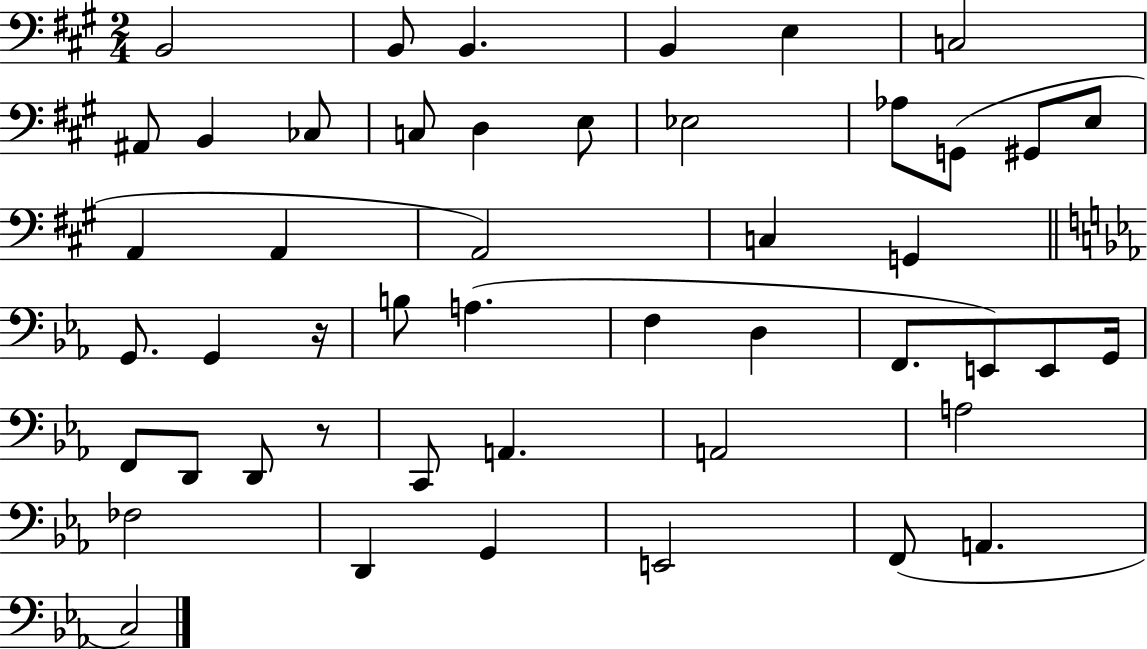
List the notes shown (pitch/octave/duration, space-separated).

B2/h B2/e B2/q. B2/q E3/q C3/h A#2/e B2/q Cb3/e C3/e D3/q E3/e Eb3/h Ab3/e G2/e G#2/e E3/e A2/q A2/q A2/h C3/q G2/q G2/e. G2/q R/s B3/e A3/q. F3/q D3/q F2/e. E2/e E2/e G2/s F2/e D2/e D2/e R/e C2/e A2/q. A2/h A3/h Fb3/h D2/q G2/q E2/h F2/e A2/q. C3/h